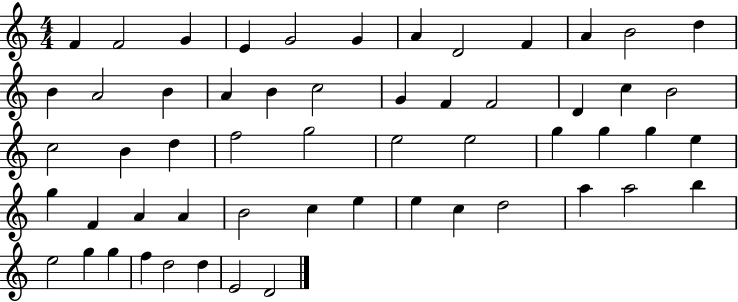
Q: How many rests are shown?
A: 0